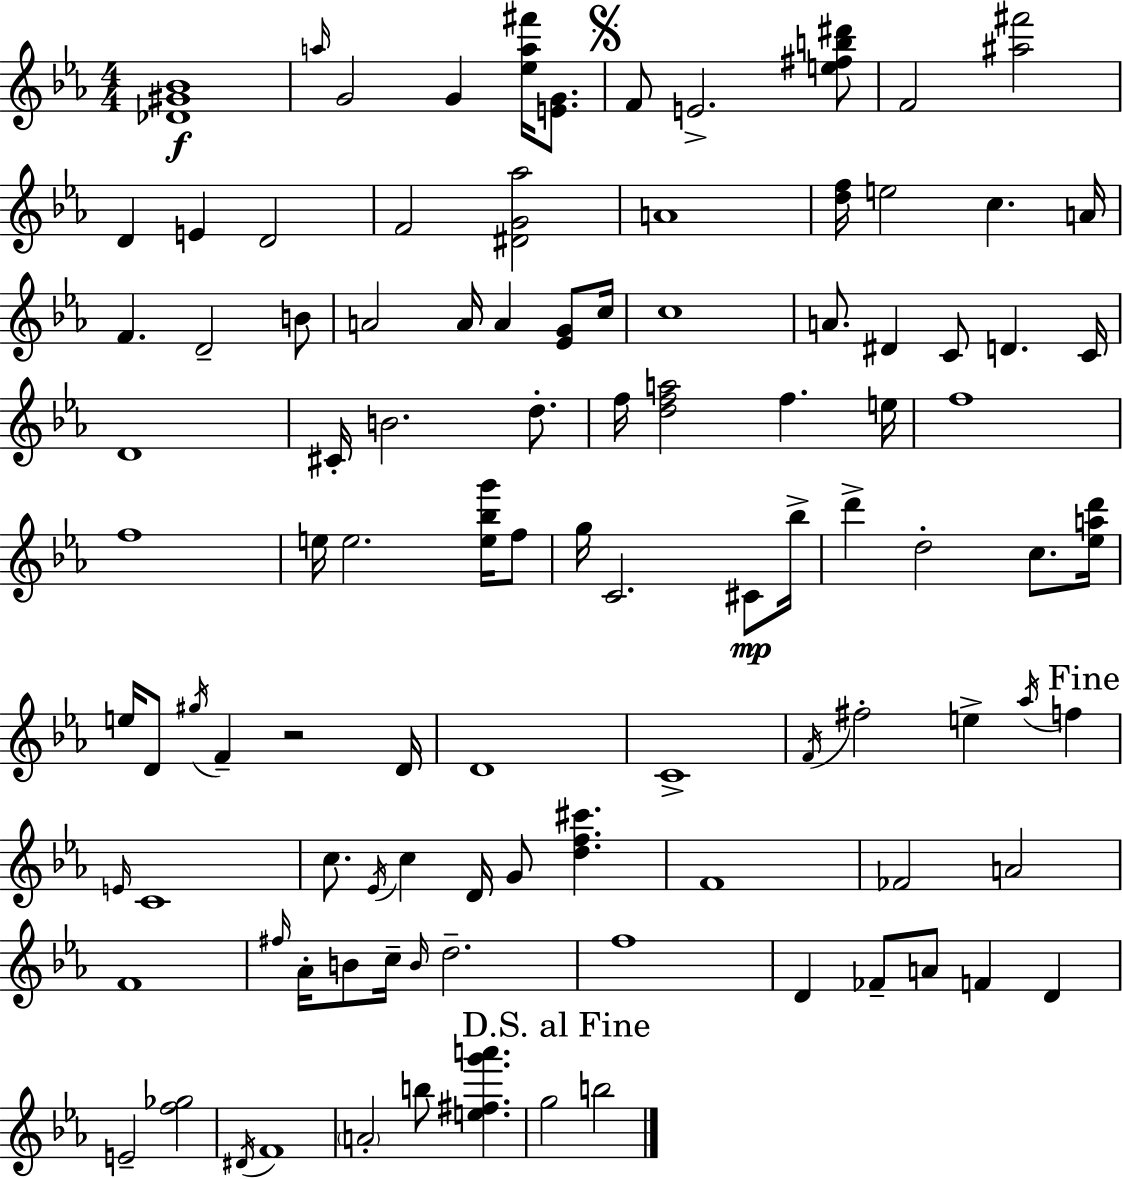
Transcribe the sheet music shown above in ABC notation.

X:1
T:
M:4/4
L:1/8
K:Eb
!f![_D^GB]8 | {=a/2} G4 G2 [e=a^f']/2 [=EG]3/2 !segno!| F !accent!=E6 [=e^f=b^d'] | F4 [^a^f']4 |
D2 =E2 D4 | F4 [^DGa]4 | =A8 | [df]/2 =e4 c3 =A/2 |
F3 !tenuto!D4 =B | =A4 =A/2 =A2 [EG] c/2 | c8 | =A3/2 ^D2 C =D3 C/2 |
D8 | .^C/2 =B6 .d3/2 | f/2 [df=a]4 f3 =e/2 | f8 |
f8 | =e/2 =e6 [=ebg']/2 f | g/2 C6 !mp!^C !accent!b/2 | !accent!d'2 .d4 c3/2 [e=ad']/2 |
=e/2 D {/^g/2} !tenuto!F2 z4 D/2 | D8 | !accent!C8 | {/F/2} .^f4 !accent!=e2 {/a/2} =f2 "^Fine"|
{=E/2} C8 | c3/2 {/E/2} c2 D/2 G [df^c']3 | F8 | _F4 =A4 |
F8 | {^f/2} .A/2 =B !tenuto!c/2 {=B/2} !tenuto!d6 | f8 | D2 !tenuto!_F =A =F2 D2 |
!tenuto!=E4 [f_g]4 | {/^D/2} F8 | .=A4 =b [=e^fg'=a']3 | g4 =b4 "^D.S. al Fine"|]